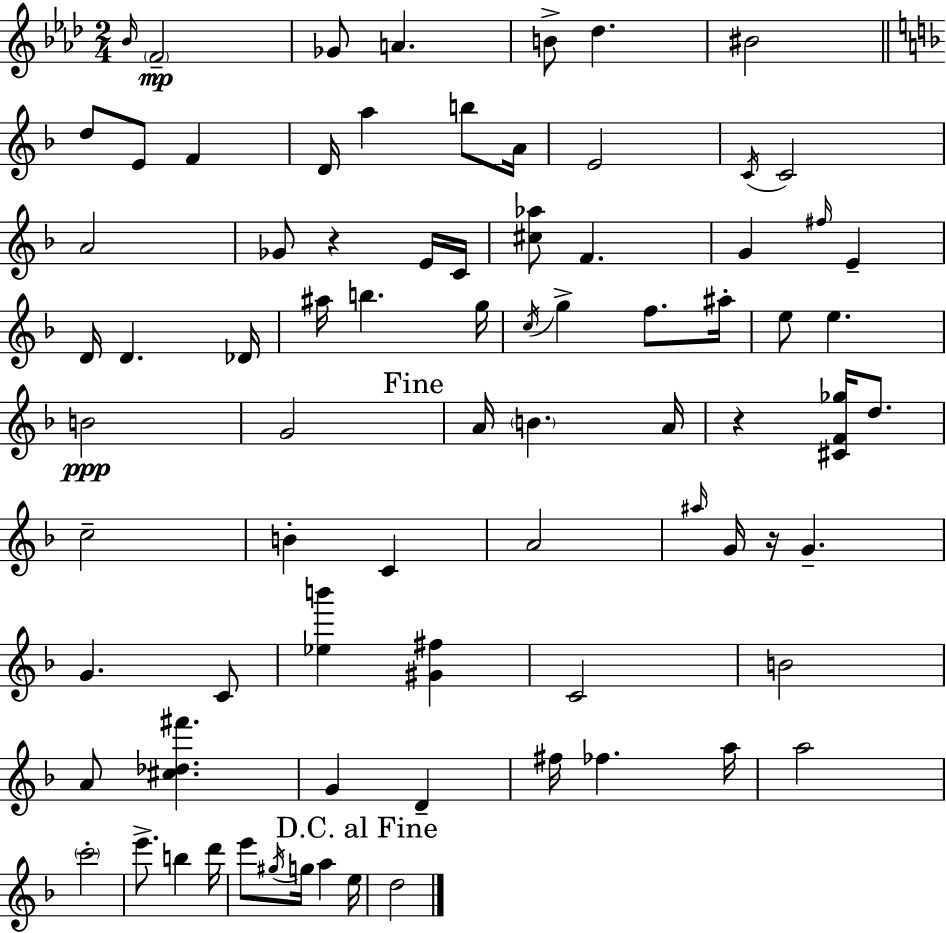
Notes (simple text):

{Bb4/s} F4/h Gb4/e A4/q. B4/e Db5/q. B#4/h D5/e E4/e F4/q D4/s A5/q B5/e A4/s E4/h {C4/s} C4/h A4/h Gb4/e R/q E4/s C4/s [C#5,Ab5]/e F4/q. G4/q {F#5/s} E4/q D4/s D4/q. Db4/s A#5/s B5/q. G5/s {C5/s} G5/q F5/e. A#5/s E5/e E5/q. B4/h G4/h A4/s B4/q. A4/s R/q [C#4,F4,Gb5]/s D5/e. C5/h B4/q C4/q A4/h {A#5/s} G4/s R/s G4/q. G4/q. C4/e [Eb5,B6]/q [G#4,F#5]/q C4/h B4/h A4/e [C#5,Db5,F#6]/q. G4/q D4/q F#5/s Fb5/q. A5/s A5/h C6/h E6/e. B5/q D6/s E6/e {G#5/s} G5/s A5/q E5/s D5/h